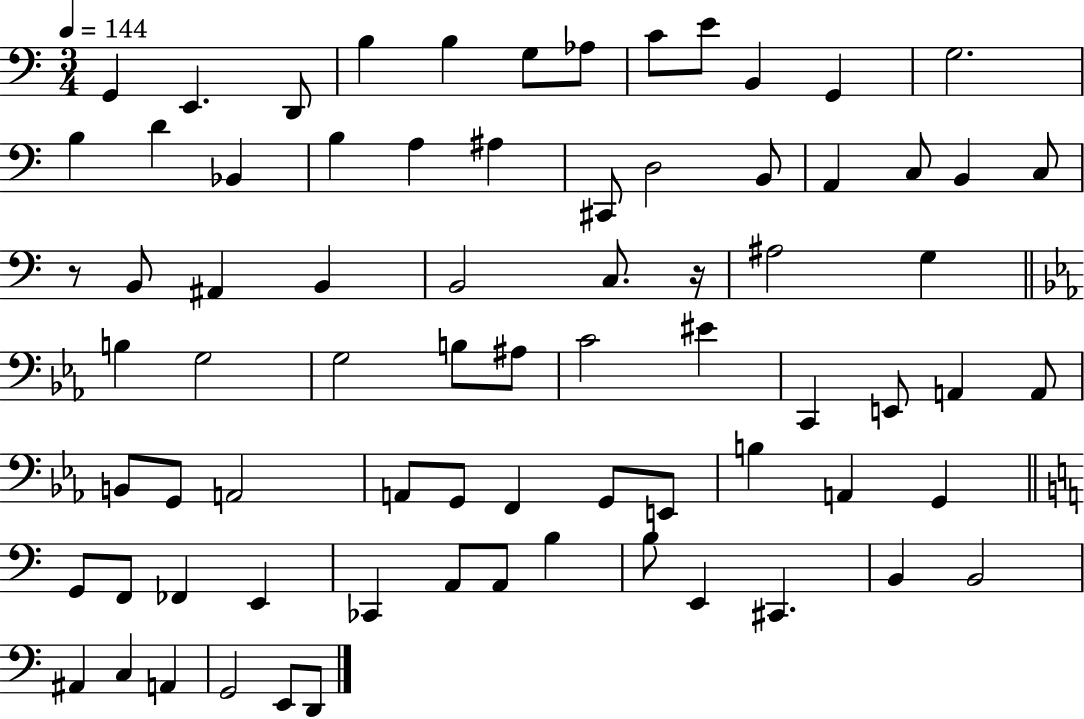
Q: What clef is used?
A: bass